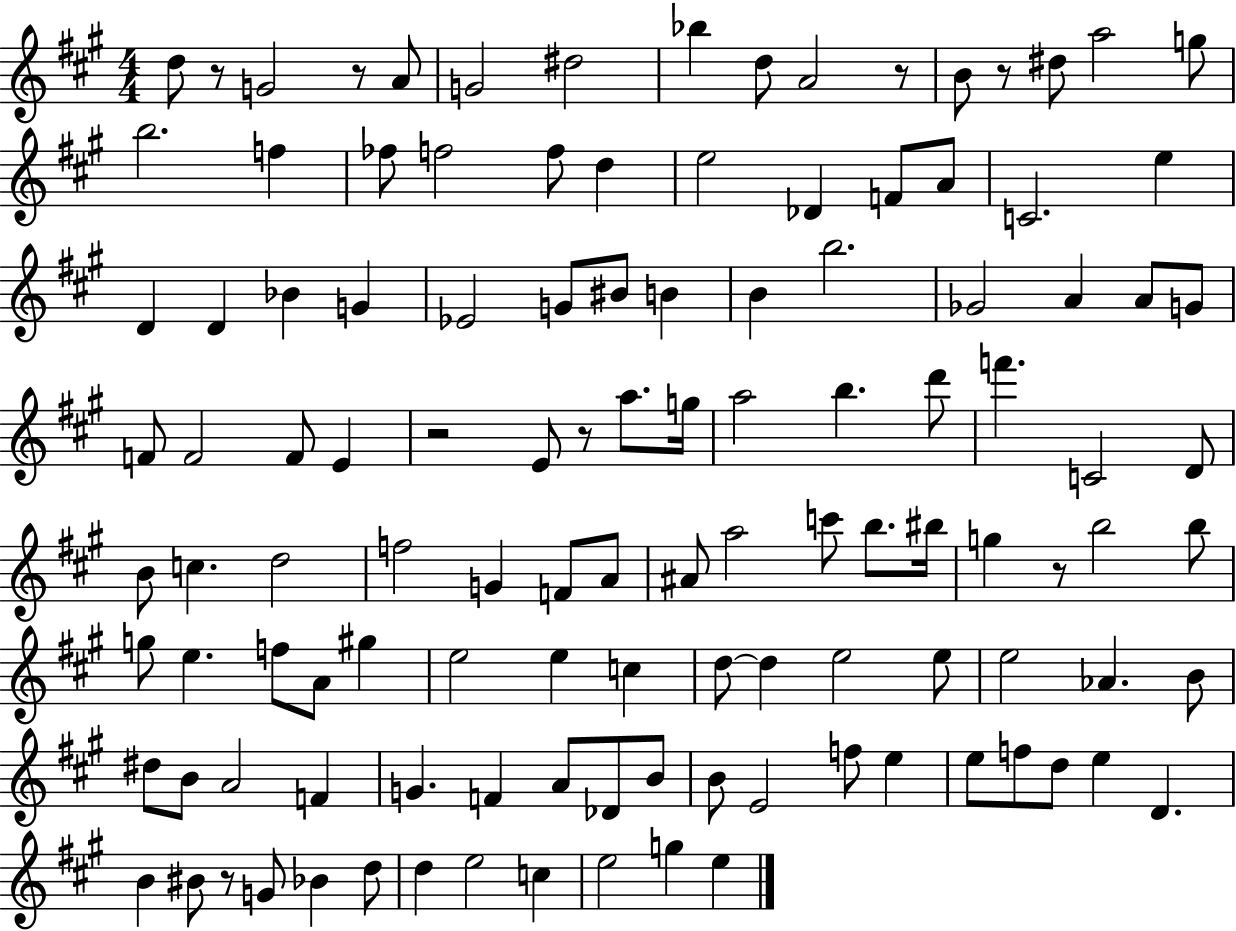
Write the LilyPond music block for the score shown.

{
  \clef treble
  \numericTimeSignature
  \time 4/4
  \key a \major
  d''8 r8 g'2 r8 a'8 | g'2 dis''2 | bes''4 d''8 a'2 r8 | b'8 r8 dis''8 a''2 g''8 | \break b''2. f''4 | fes''8 f''2 f''8 d''4 | e''2 des'4 f'8 a'8 | c'2. e''4 | \break d'4 d'4 bes'4 g'4 | ees'2 g'8 bis'8 b'4 | b'4 b''2. | ges'2 a'4 a'8 g'8 | \break f'8 f'2 f'8 e'4 | r2 e'8 r8 a''8. g''16 | a''2 b''4. d'''8 | f'''4. c'2 d'8 | \break b'8 c''4. d''2 | f''2 g'4 f'8 a'8 | ais'8 a''2 c'''8 b''8. bis''16 | g''4 r8 b''2 b''8 | \break g''8 e''4. f''8 a'8 gis''4 | e''2 e''4 c''4 | d''8~ d''4 e''2 e''8 | e''2 aes'4. b'8 | \break dis''8 b'8 a'2 f'4 | g'4. f'4 a'8 des'8 b'8 | b'8 e'2 f''8 e''4 | e''8 f''8 d''8 e''4 d'4. | \break b'4 bis'8 r8 g'8 bes'4 d''8 | d''4 e''2 c''4 | e''2 g''4 e''4 | \bar "|."
}